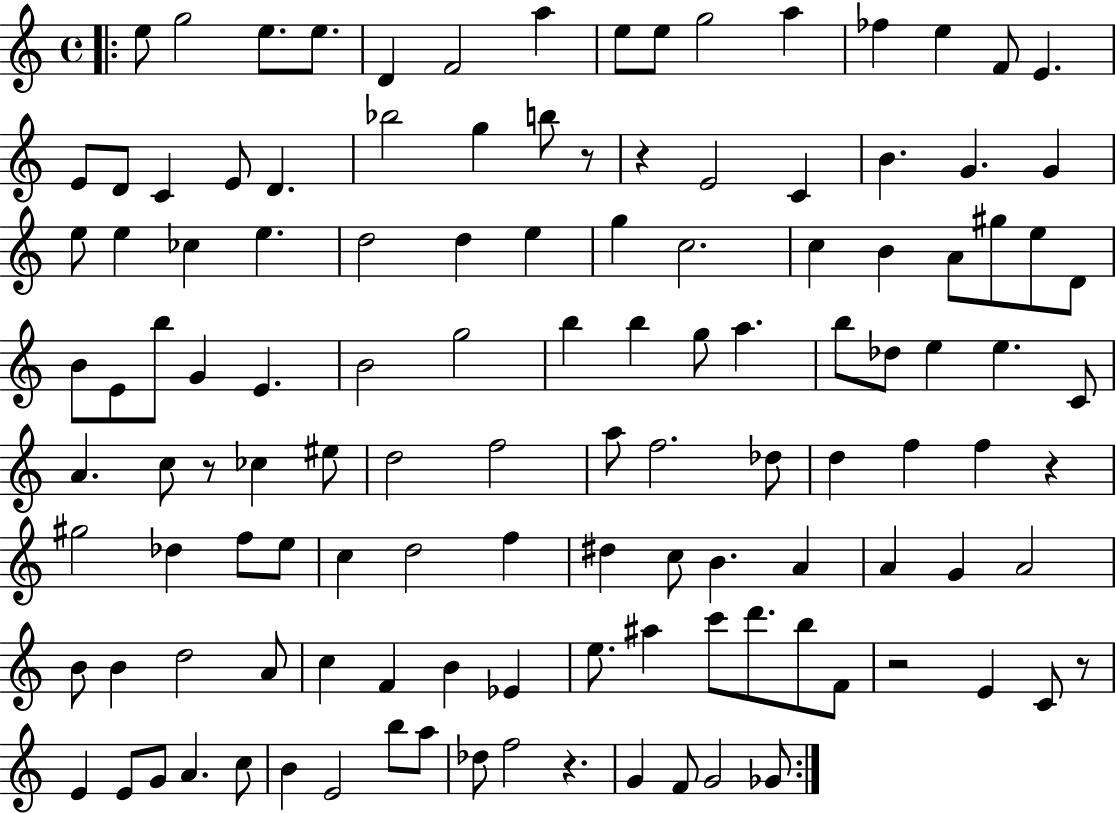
E5/e G5/h E5/e. E5/e. D4/q F4/h A5/q E5/e E5/e G5/h A5/q Fb5/q E5/q F4/e E4/q. E4/e D4/e C4/q E4/e D4/q. Bb5/h G5/q B5/e R/e R/q E4/h C4/q B4/q. G4/q. G4/q E5/e E5/q Cb5/q E5/q. D5/h D5/q E5/q G5/q C5/h. C5/q B4/q A4/e G#5/e E5/e D4/e B4/e E4/e B5/e G4/q E4/q. B4/h G5/h B5/q B5/q G5/e A5/q. B5/e Db5/e E5/q E5/q. C4/e A4/q. C5/e R/e Cb5/q E#5/e D5/h F5/h A5/e F5/h. Db5/e D5/q F5/q F5/q R/q G#5/h Db5/q F5/e E5/e C5/q D5/h F5/q D#5/q C5/e B4/q. A4/q A4/q G4/q A4/h B4/e B4/q D5/h A4/e C5/q F4/q B4/q Eb4/q E5/e. A#5/q C6/e D6/e. B5/e F4/e R/h E4/q C4/e R/e E4/q E4/e G4/e A4/q. C5/e B4/q E4/h B5/e A5/e Db5/e F5/h R/q. G4/q F4/e G4/h Gb4/e